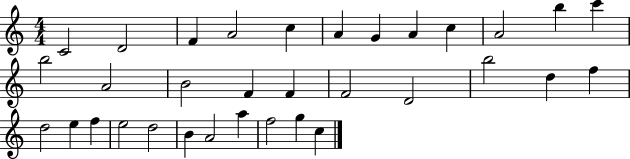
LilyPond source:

{
  \clef treble
  \numericTimeSignature
  \time 4/4
  \key c \major
  c'2 d'2 | f'4 a'2 c''4 | a'4 g'4 a'4 c''4 | a'2 b''4 c'''4 | \break b''2 a'2 | b'2 f'4 f'4 | f'2 d'2 | b''2 d''4 f''4 | \break d''2 e''4 f''4 | e''2 d''2 | b'4 a'2 a''4 | f''2 g''4 c''4 | \break \bar "|."
}